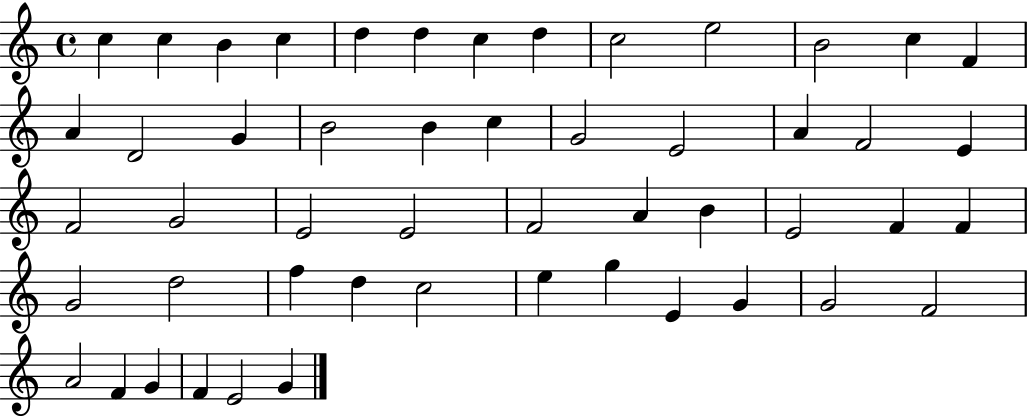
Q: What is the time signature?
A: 4/4